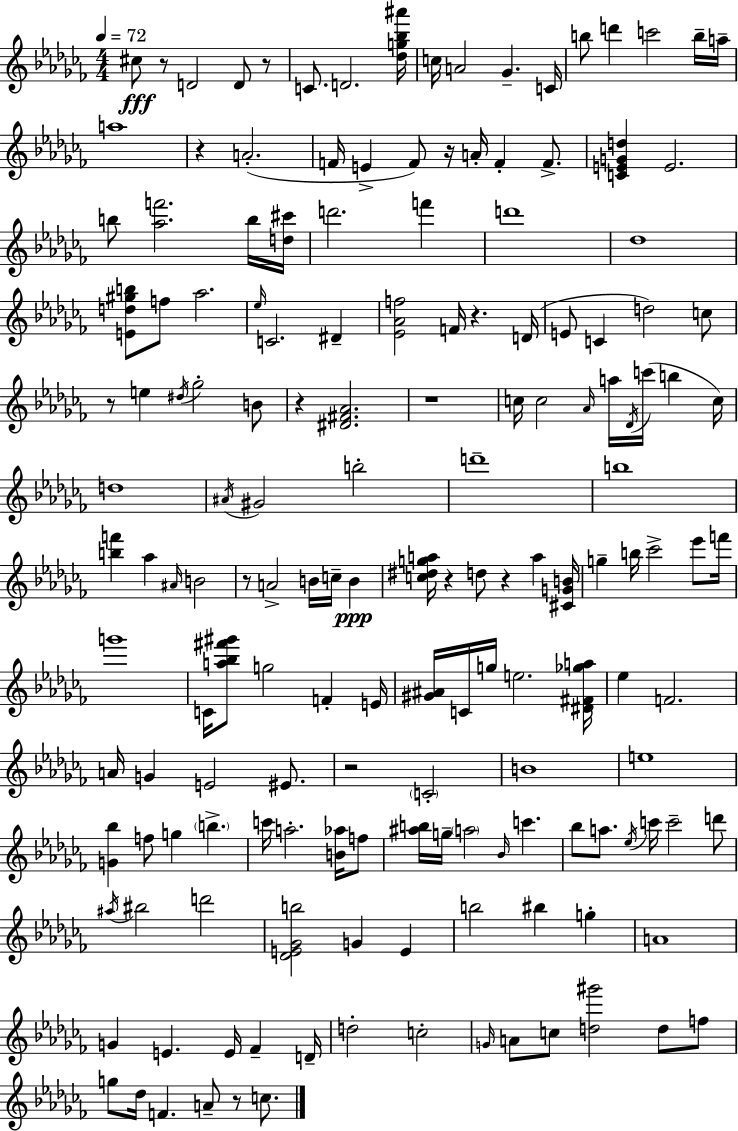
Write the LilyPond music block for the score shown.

{
  \clef treble
  \numericTimeSignature
  \time 4/4
  \key aes \minor
  \tempo 4 = 72
  cis''8\fff r8 d'2 d'8 r8 | c'8. d'2. <des'' g'' bes'' ais'''>16 | c''16 a'2 ges'4.-- c'16 | b''8 d'''4 c'''2 b''16-- a''16-- | \break a''1 | r4 a'2.-.( | f'16 e'4-> f'8) r16 a'16-. f'4-. f'8.-> | <c' e' g' d''>4 e'2. | \break b''8 <aes'' f'''>2. b''16 <d'' cis'''>16 | d'''2. f'''4 | d'''1 | des''1 | \break <e' d'' gis'' b''>8 f''8 aes''2. | \grace { ees''16 } c'2. dis'4-- | <ees' aes' f''>2 f'16 r4. d'16( | e'8 c'4 d''2) c''8 | \break r8 e''4 \acciaccatura { dis''16 } ges''2-. b'8 | r4 <dis' fis' aes'>2. | r1 | c''16 c''2 \grace { aes'16 } a''16 \acciaccatura { des'16 } c'''16( b''4 c''16) | \break d''1 | \acciaccatura { ais'16 } gis'2 b''2-. | d'''1-- | b''1 | \break <b'' f'''>4 aes''4 \grace { ais'16 } b'2 | r8 a'2-> b'16 c''16-- b'4\ppp | <c'' dis'' g'' a''>16 r4 d''8 r4 a''4 <cis' g' b'>16 | g''4-- b''16 ces'''2-> ees'''8 f'''16 | \break g'''1 | c'16 <a'' bes'' fis''' gis'''>8 g''2 f'4-. e'16 | <gis' ais'>16 c'16 g''16 e''2. <dis' fis' ges'' a''>16 | ees''4 f'2. | \break a'16 g'4 e'2 eis'8. | r2 \parenthesize c'2-. | b'1 | e''1 | \break <g' bes''>4 f''8 g''4 \parenthesize b''4.-> | c'''16 a''2.-. <b' aes''>16 f''8 | <ais'' b''>16 g''16-- \parenthesize a''2 \grace { bes'16 } c'''4. | bes''8 a''8. \acciaccatura { ees''16 } c'''16 c'''2-- d'''8 | \break \acciaccatura { ais''16 } bis''2 d'''2 | <des' e' ges' b''>2 g'4 e'4 | b''2 bis''4 g''4-. | a'1 | \break g'4 e'4. e'16 fes'4-- d'16-- | d''2-. c''2-. | \grace { g'16 } a'8 c''8 <d'' gis'''>2 d''8 f''8 | g''8 des''16 f'4. a'8-- r8 c''8. | \break \bar "|."
}